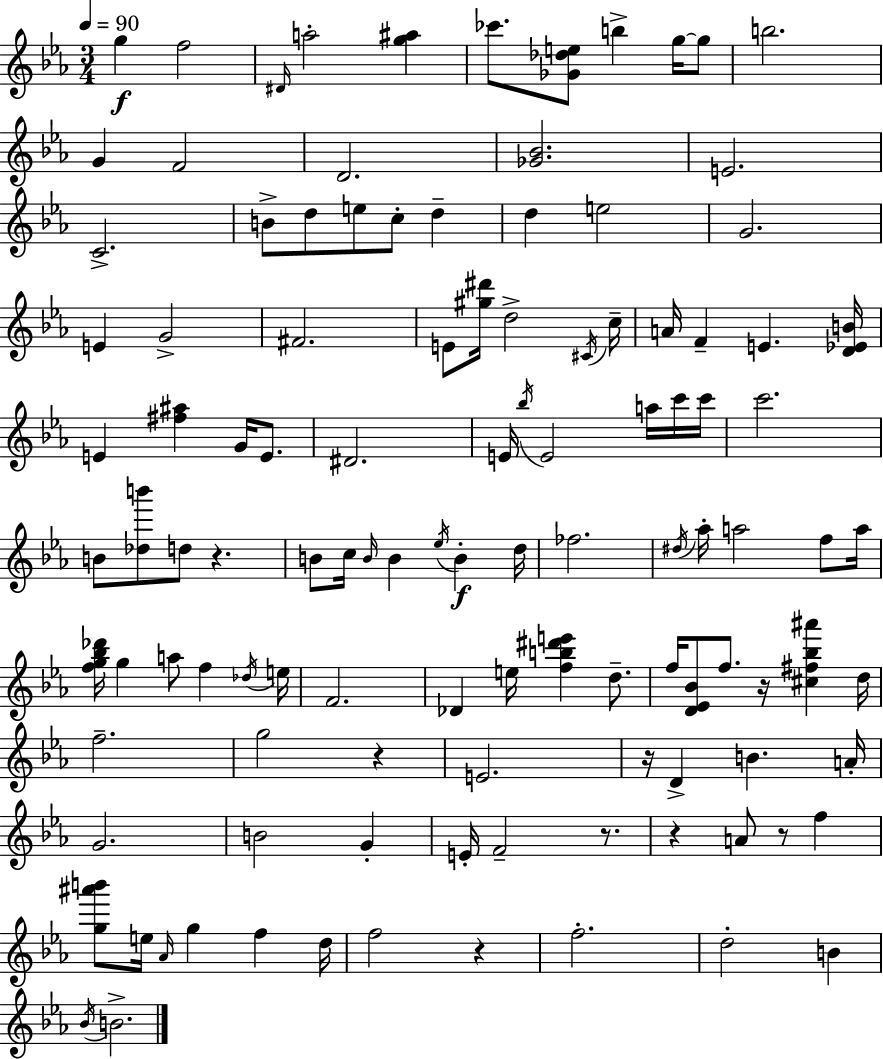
G5/q F5/h {D#4/s} A5/h [G5,A#5]/q Cb6/e. [Gb4,Db5,E5]/e B5/q G5/s G5/e B5/h. G4/q F4/h D4/h. [Gb4,Bb4]/h. E4/h. C4/h. B4/e D5/e E5/e C5/e D5/q D5/q E5/h G4/h. E4/q G4/h F#4/h. E4/e [G#5,D#6]/s D5/h {C#4/s} C5/s A4/s F4/q E4/q. [D4,Eb4,B4]/s E4/q [F#5,A#5]/q G4/s E4/e. D#4/h. E4/s {Bb5/s} E4/h A5/s C6/s C6/s C6/h. B4/e [Db5,B6]/e D5/e R/q. B4/e C5/s {B4/s} B4/q {Eb5/s} B4/q D5/s Fb5/h. {D#5/s} Ab5/s A5/h F5/e A5/s [F5,G5,Bb5,Db6]/s G5/q A5/e F5/q {Db5/s} E5/s F4/h. Db4/q E5/s [F5,B5,D#6,E6]/q D5/e. F5/s [D4,Eb4,Bb4]/e F5/e. R/s [C#5,F#5,Bb5,A#6]/q D5/s F5/h. G5/h R/q E4/h. R/s D4/q B4/q. A4/s G4/h. B4/h G4/q E4/s F4/h R/e. R/q A4/e R/e F5/q [G5,A#6,B6]/e E5/s {Ab4/s} G5/q F5/q D5/s F5/h R/q F5/h. D5/h B4/q {Bb4/s} B4/h.